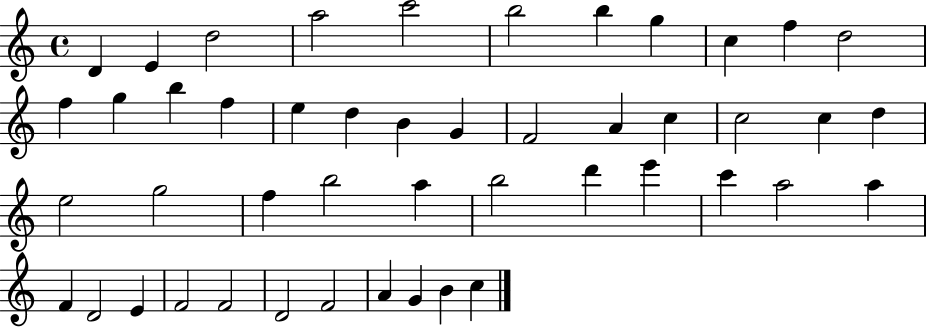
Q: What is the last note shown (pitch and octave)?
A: C5